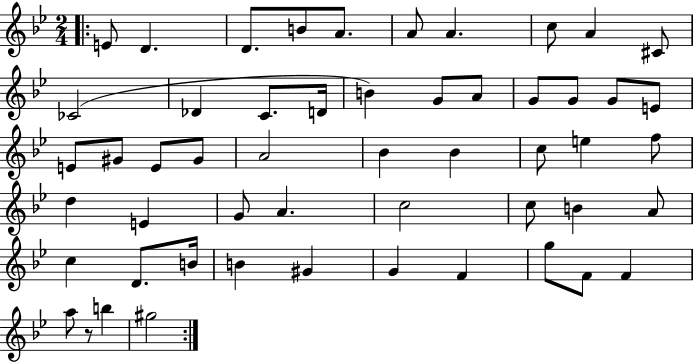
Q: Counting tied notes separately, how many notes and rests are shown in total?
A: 53